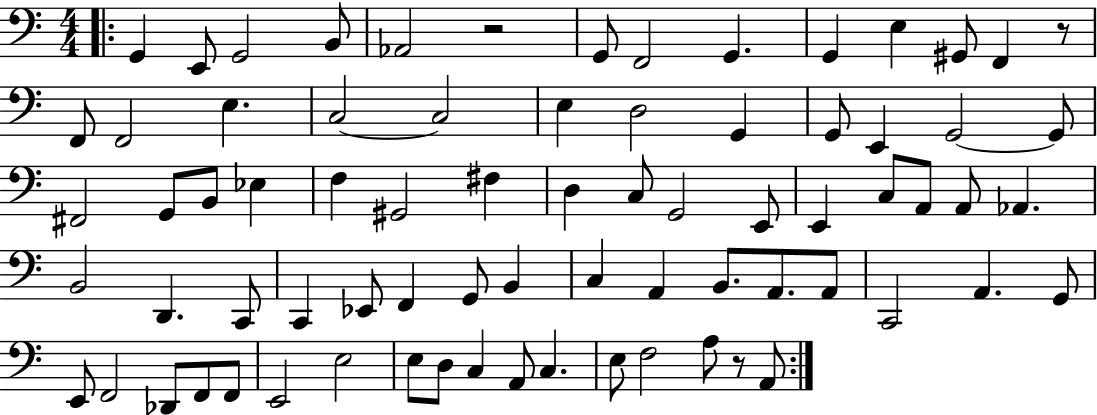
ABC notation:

X:1
T:
M:4/4
L:1/8
K:C clef=bass
|: G,,2 E,, G,,4 B,, | _A,,4 z4 | G,, F,,4 G,,3 | G,,2 E,2 ^G,, F,,2 z |
F,, F,,4 E,3 | C,4- C,4 | E,2 D,4 G,,2 | G,, E,,2 G,,4- G,, |
^F,,4 G,, B,, _E,2 | F,2 ^G,,4 ^F,2 | D,2 C, G,,4 E,, | E,,2 C, A,, A,, _A,,3 |
B,,4 D,,3 C,, | C,,2 _E,, F,,2 G,, B,,2 | C,2 A,,2 B,,3/2 A,,3/2 A,, | C,,4 A,,3 G,, |
E,, F,,4 _D,, F,, F,, | E,,4 E,4 | E, D, C,2 A,, C,3 | E, F,4 A, z A,, :|